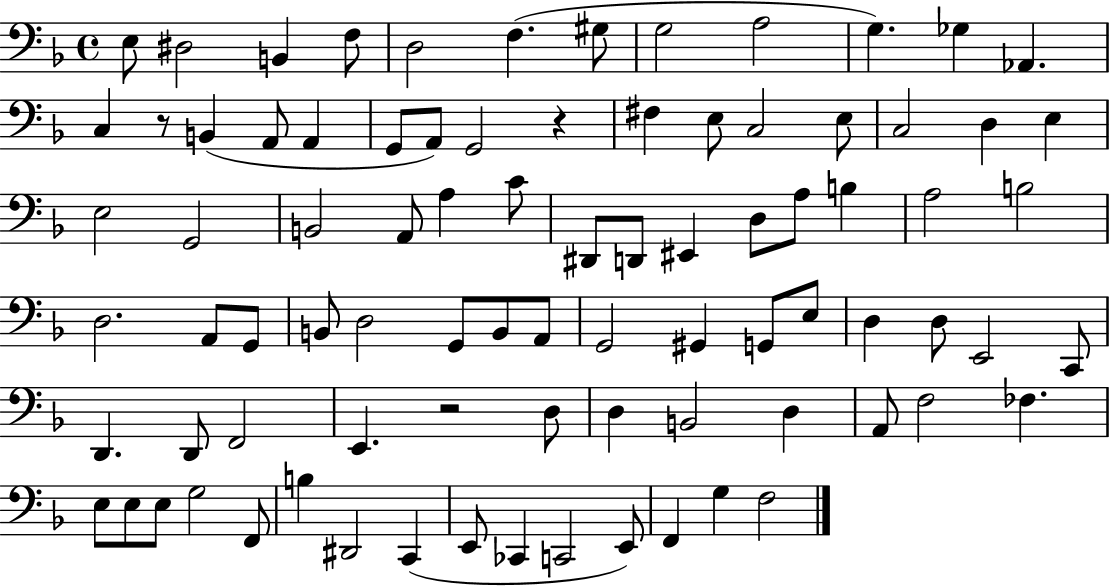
{
  \clef bass
  \time 4/4
  \defaultTimeSignature
  \key f \major
  e8 dis2 b,4 f8 | d2 f4.( gis8 | g2 a2 | g4.) ges4 aes,4. | \break c4 r8 b,4( a,8 a,4 | g,8 a,8) g,2 r4 | fis4 e8 c2 e8 | c2 d4 e4 | \break e2 g,2 | b,2 a,8 a4 c'8 | dis,8 d,8 eis,4 d8 a8 b4 | a2 b2 | \break d2. a,8 g,8 | b,8 d2 g,8 b,8 a,8 | g,2 gis,4 g,8 e8 | d4 d8 e,2 c,8 | \break d,4. d,8 f,2 | e,4. r2 d8 | d4 b,2 d4 | a,8 f2 fes4. | \break e8 e8 e8 g2 f,8 | b4 dis,2 c,4( | e,8 ces,4 c,2 e,8) | f,4 g4 f2 | \break \bar "|."
}